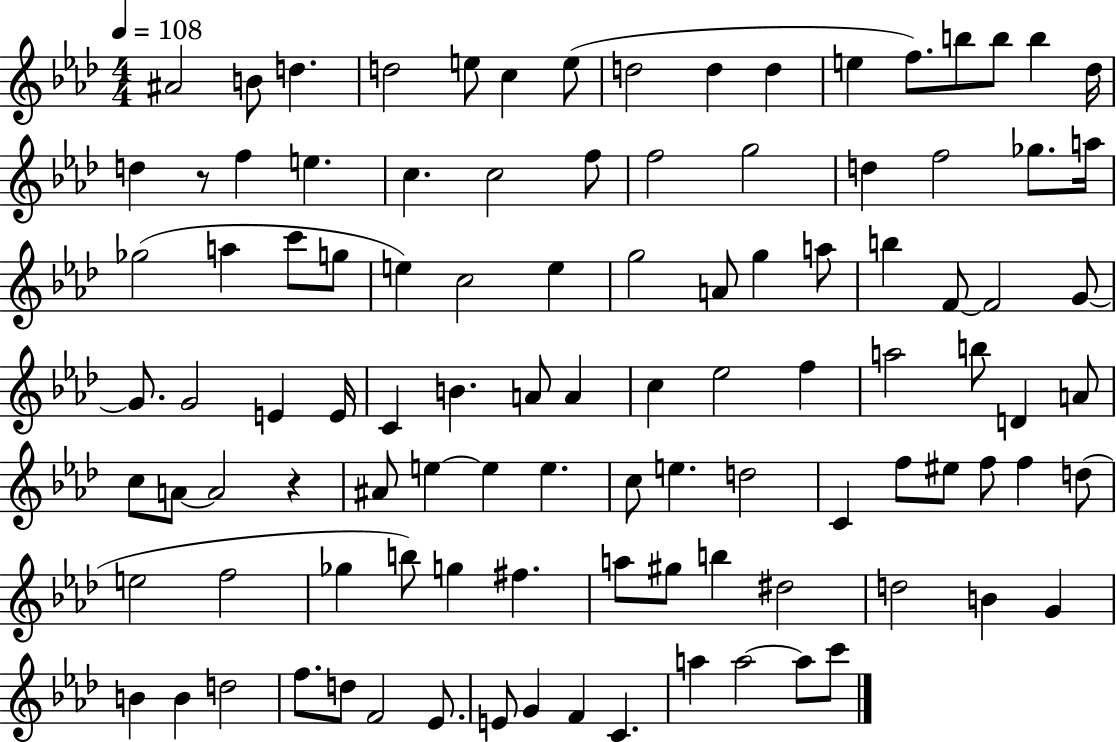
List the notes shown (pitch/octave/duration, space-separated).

A#4/h B4/e D5/q. D5/h E5/e C5/q E5/e D5/h D5/q D5/q E5/q F5/e. B5/e B5/e B5/q Db5/s D5/q R/e F5/q E5/q. C5/q. C5/h F5/e F5/h G5/h D5/q F5/h Gb5/e. A5/s Gb5/h A5/q C6/e G5/e E5/q C5/h E5/q G5/h A4/e G5/q A5/e B5/q F4/e F4/h G4/e G4/e. G4/h E4/q E4/s C4/q B4/q. A4/e A4/q C5/q Eb5/h F5/q A5/h B5/e D4/q A4/e C5/e A4/e A4/h R/q A#4/e E5/q E5/q E5/q. C5/e E5/q. D5/h C4/q F5/e E#5/e F5/e F5/q D5/e E5/h F5/h Gb5/q B5/e G5/q F#5/q. A5/e G#5/e B5/q D#5/h D5/h B4/q G4/q B4/q B4/q D5/h F5/e. D5/e F4/h Eb4/e. E4/e G4/q F4/q C4/q. A5/q A5/h A5/e C6/e